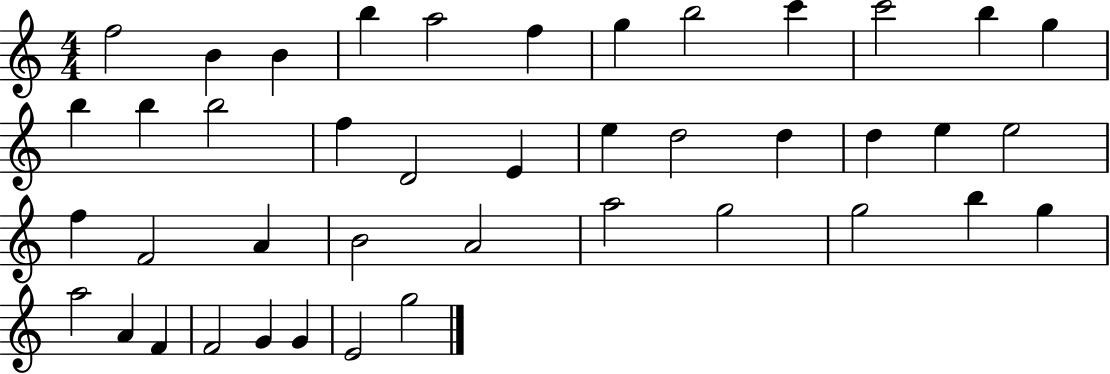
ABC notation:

X:1
T:
M:4/4
L:1/8
K:C
f4 B2 B2 | b2 a4 f2 | g2 b4 c'2 | c'4 b2 g2 |
b2 b2 b4 | f2 D4 E2 | e2 d4 d2 | d2 e2 e4 |
f2 F4 A2 | B4 A4 | a4 g4 | g4 b2 g2 |
a4 A2 F2 | F4 G2 G2 | E4 g4 |]